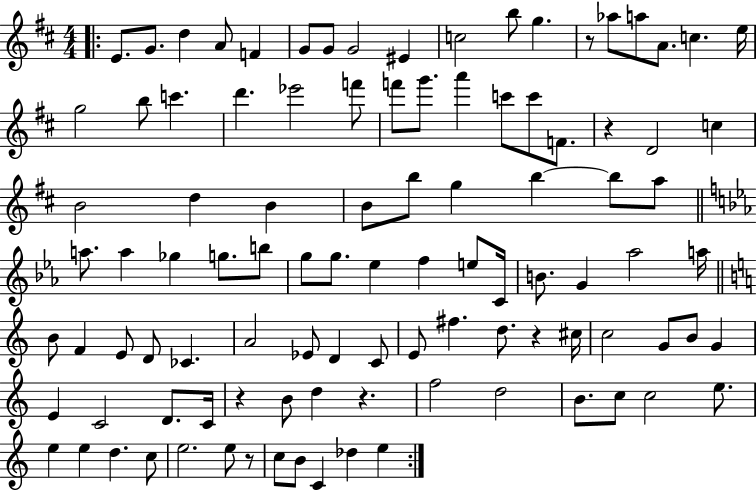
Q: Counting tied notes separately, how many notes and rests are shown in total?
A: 101